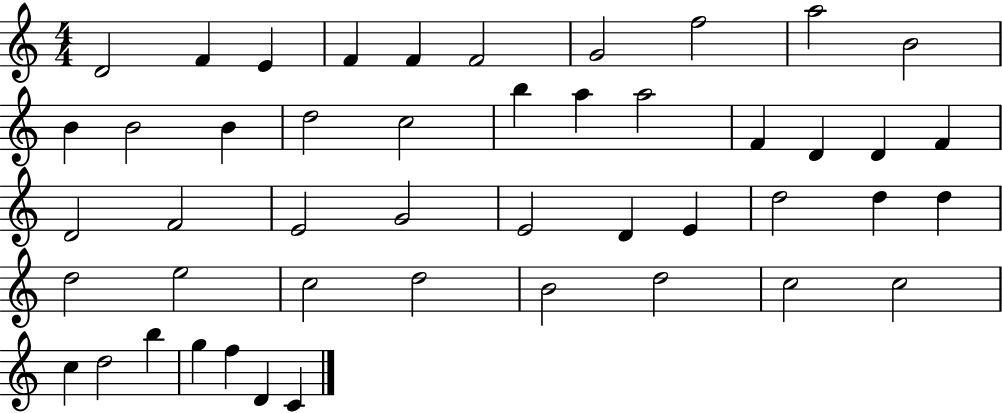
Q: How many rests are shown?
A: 0